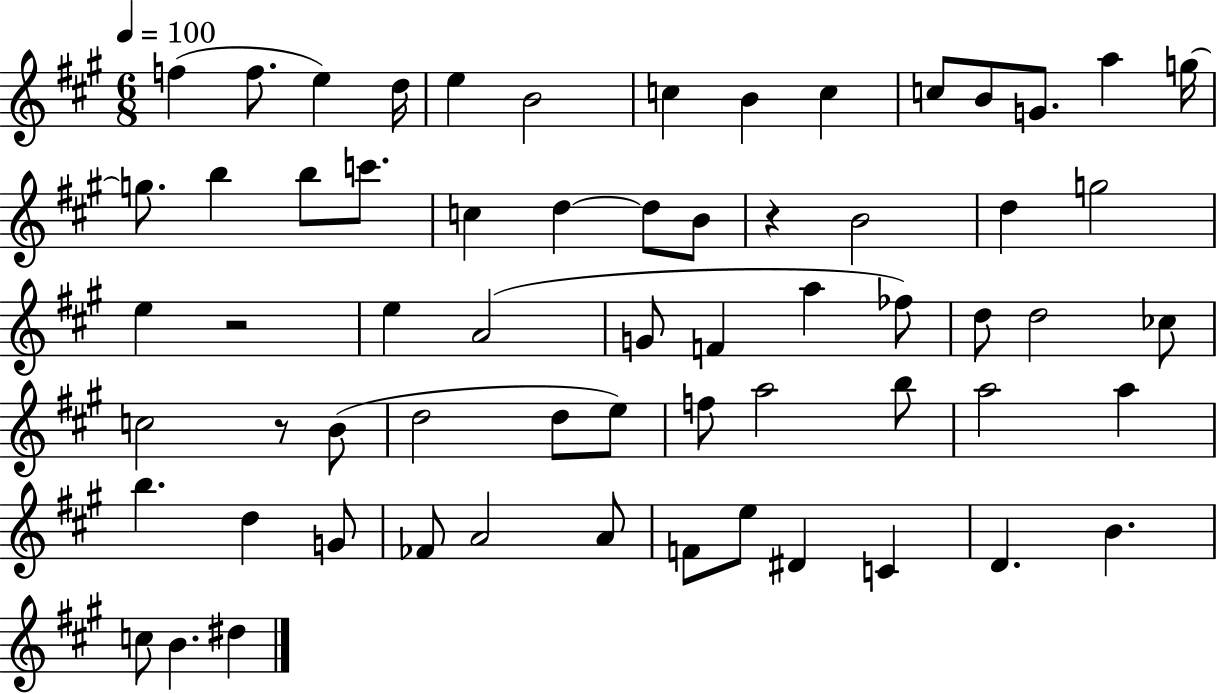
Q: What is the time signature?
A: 6/8